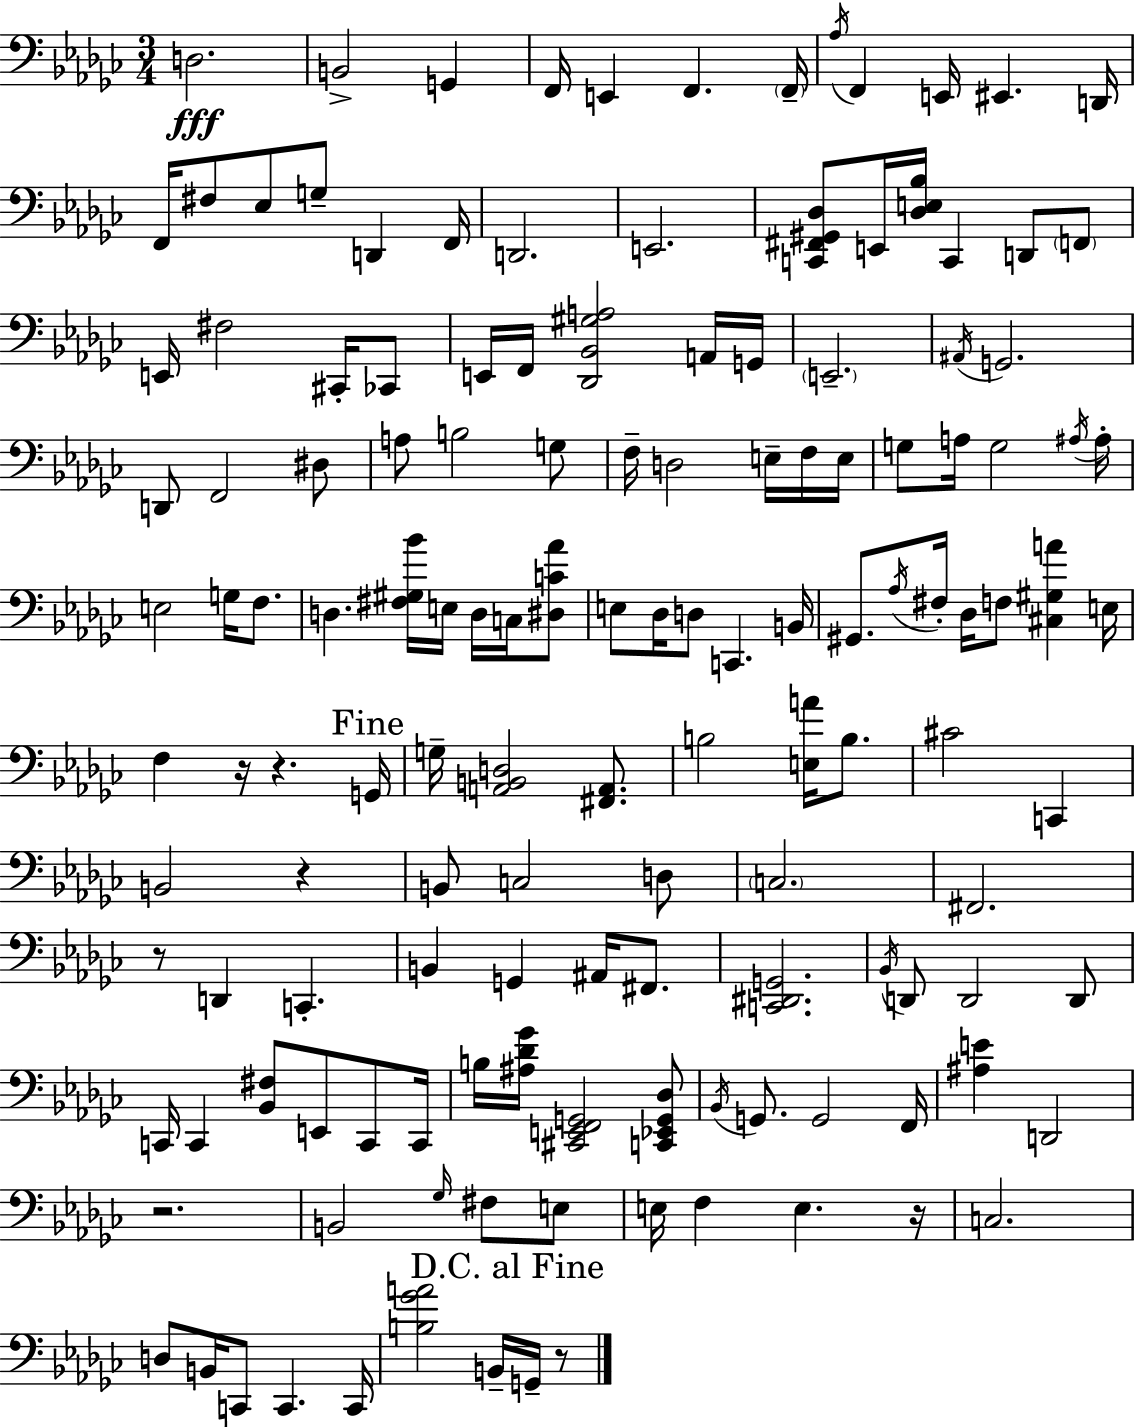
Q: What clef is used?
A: bass